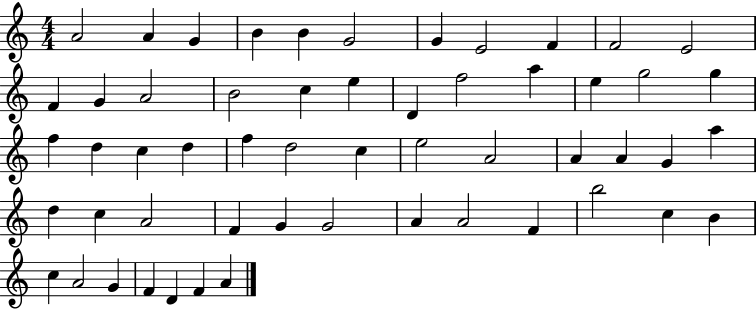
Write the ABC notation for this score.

X:1
T:
M:4/4
L:1/8
K:C
A4 A2 G2 | B2 B2 G4 | G2 E4 F2 | F4 E4 |
F2 G2 A4 | B4 c2 e2 | D2 f4 a2 | e2 g4 g2 |
f2 d2 c2 d2 | f2 d4 c2 | e4 A4 | A2 A2 G2 a2 |
d2 c2 A4 | F2 G2 G4 | A2 A4 F2 | b4 c2 B2 |
c2 A4 G2 | F2 D2 F2 A2 |]